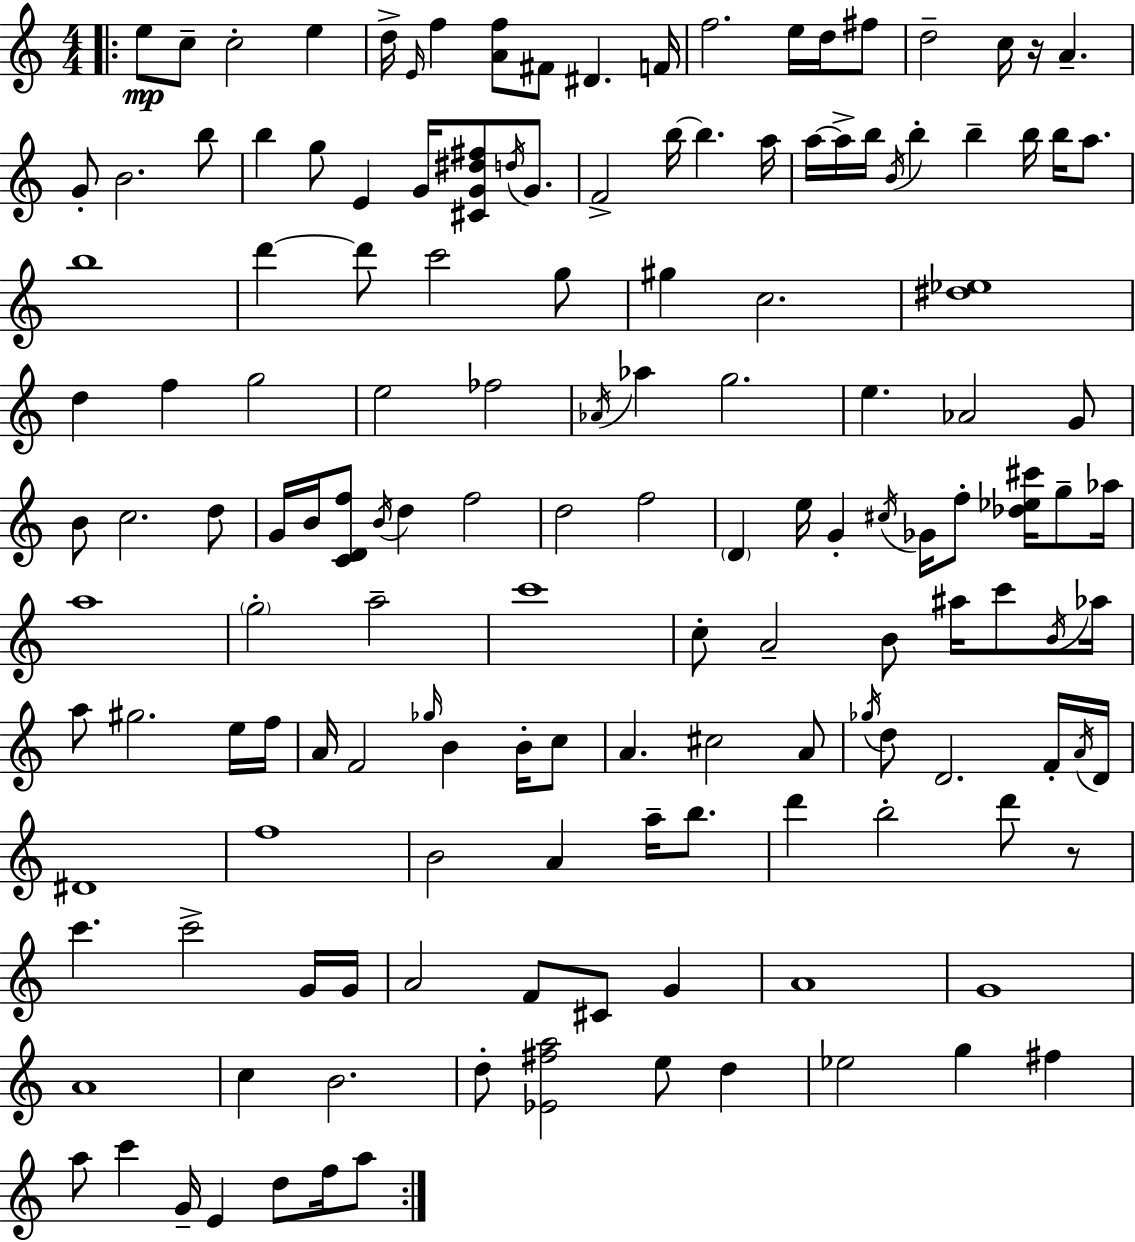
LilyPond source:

{
  \clef treble
  \numericTimeSignature
  \time 4/4
  \key c \major
  \repeat volta 2 { \bar ".|:" e''8\mp c''8-- c''2-. e''4 | d''16-> \grace { e'16 } f''4 <a' f''>8 fis'8 dis'4. f'16 | f''2. e''16 d''16 fis''8 | d''2-- c''16 r16 a'4.-- | \break g'8-. b'2. b''8 | b''4 g''8 e'4 g'16 <cis' g' dis'' fis''>8 \acciaccatura { d''16 } g'8. | f'2-> b''16~ b''4. a''16 | a''16~ a''16-> b''16 \acciaccatura { b'16 } b''4-. b''4-- b''16 b''16 a''8. | \break b''1 | d'''4~ d'''8 c'''2 g''8 | gis''4 c''2. | <dis'' ees''>1 | \break d''4 f''4 g''2 | e''2 fes''2 | \acciaccatura { aes'16 } aes''4 g''2. | e''4. aes'2 g'8 | \break b'8 c''2. d''8 | g'16 b'16 <c' d' f''>8 \acciaccatura { b'16 } d''4 f''2 | d''2 f''2 | \parenthesize d'4 e''16 g'4-. \acciaccatura { cis''16 } ges'16 f''8-. <des'' ees'' cis'''>16 g''8-- aes''16 | \break a''1 | \parenthesize g''2-. a''2-- | c'''1 | c''8-. a'2-- b'8 ais''16 c'''8 \acciaccatura { b'16 } aes''16 | \break a''8 gis''2. e''16 f''16 | a'16 f'2 \grace { ges''16 } b'4 b'16-. c''8 | a'4. cis''2 a'8 | \acciaccatura { ges''16 } d''8 d'2. f'16-. \acciaccatura { a'16 } d'16 | \break dis'1 | f''1 | b'2 a'4 a''16-- b''8. | d'''4 b''2-. d'''8 r8 | \break c'''4. c'''2-> g'16 g'16 | a'2 f'8 cis'8 g'4 | a'1 | g'1 | \break a'1 | c''4 b'2. | d''8-. <ees' fis'' a''>2 e''8 d''4 | ees''2 g''4 fis''4 | \break a''8 c'''4 g'16-- e'4 d''8 f''16 a''8 | }
}